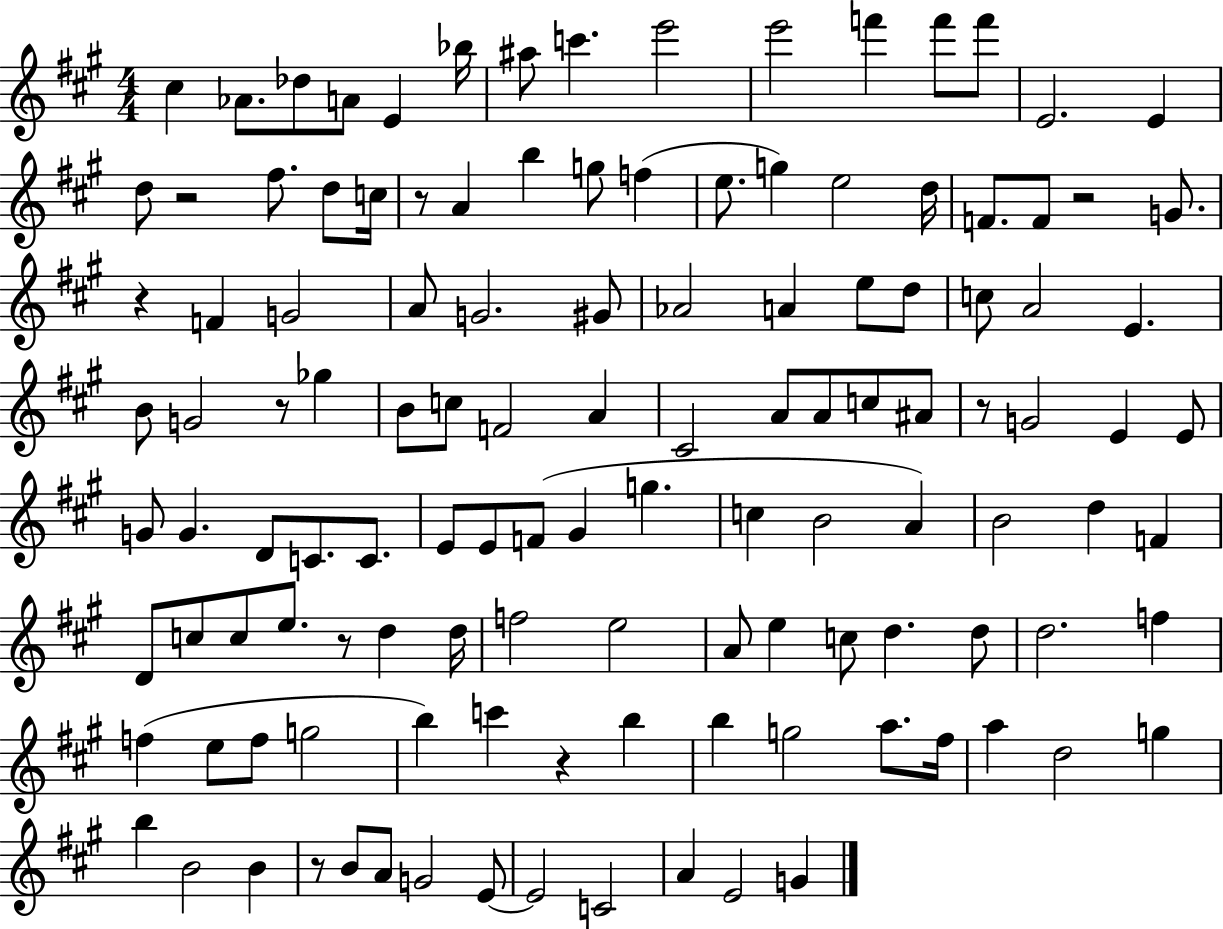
C#5/q Ab4/e. Db5/e A4/e E4/q Bb5/s A#5/e C6/q. E6/h E6/h F6/q F6/e F6/e E4/h. E4/q D5/e R/h F#5/e. D5/e C5/s R/e A4/q B5/q G5/e F5/q E5/e. G5/q E5/h D5/s F4/e. F4/e R/h G4/e. R/q F4/q G4/h A4/e G4/h. G#4/e Ab4/h A4/q E5/e D5/e C5/e A4/h E4/q. B4/e G4/h R/e Gb5/q B4/e C5/e F4/h A4/q C#4/h A4/e A4/e C5/e A#4/e R/e G4/h E4/q E4/e G4/e G4/q. D4/e C4/e. C4/e. E4/e E4/e F4/e G#4/q G5/q. C5/q B4/h A4/q B4/h D5/q F4/q D4/e C5/e C5/e E5/e. R/e D5/q D5/s F5/h E5/h A4/e E5/q C5/e D5/q. D5/e D5/h. F5/q F5/q E5/e F5/e G5/h B5/q C6/q R/q B5/q B5/q G5/h A5/e. F#5/s A5/q D5/h G5/q B5/q B4/h B4/q R/e B4/e A4/e G4/h E4/e E4/h C4/h A4/q E4/h G4/q